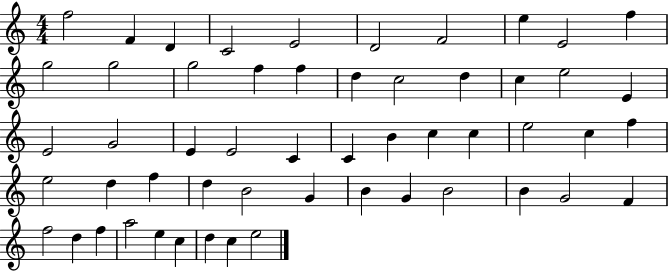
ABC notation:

X:1
T:
M:4/4
L:1/8
K:C
f4 F2 D2 | C4 E4 | D4 F4 | e2 E4 f2 |
g4 g4 | g4 f2 f2 | d2 c4 d2 | c2 e4 E2 |
E4 G4 | E2 E4 C2 | C2 B2 c2 c2 | e4 c2 f2 |
e4 d2 f2 | d2 B4 G2 | B2 G2 B4 | B2 G4 F2 |
f4 d2 f2 | a4 e2 c2 | d2 c2 e4 |]